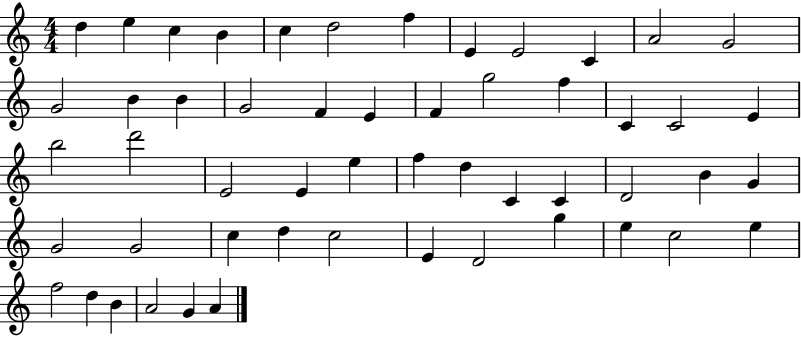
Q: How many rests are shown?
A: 0